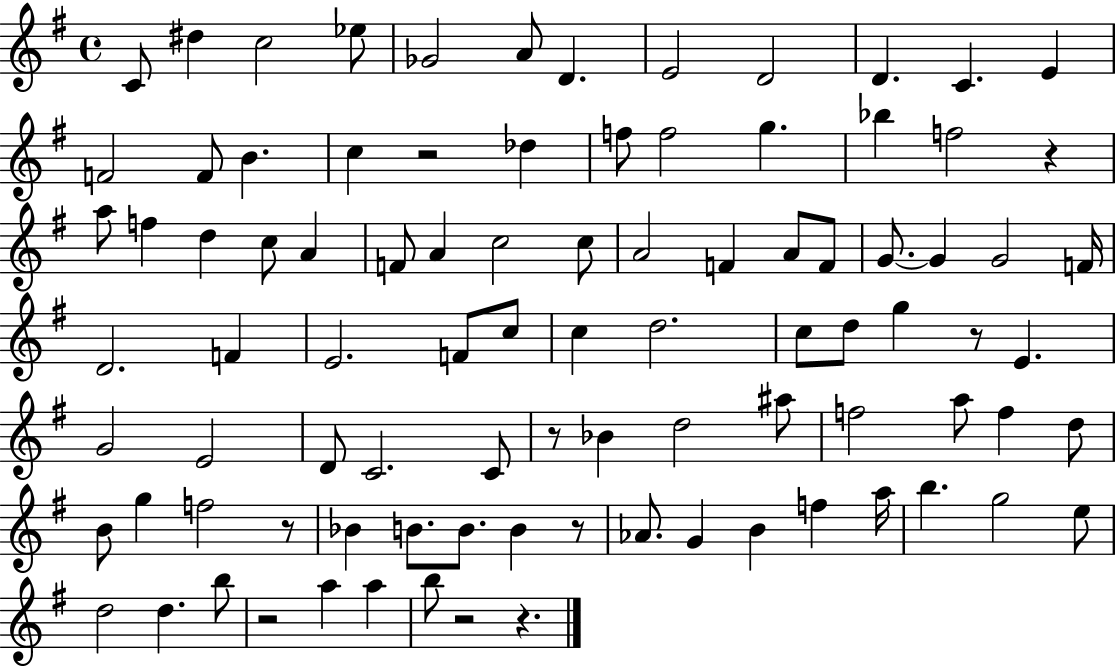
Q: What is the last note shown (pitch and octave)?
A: B5